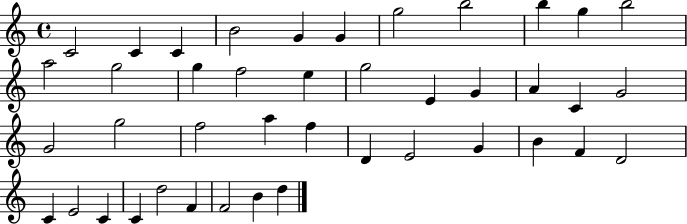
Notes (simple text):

C4/h C4/q C4/q B4/h G4/q G4/q G5/h B5/h B5/q G5/q B5/h A5/h G5/h G5/q F5/h E5/q G5/h E4/q G4/q A4/q C4/q G4/h G4/h G5/h F5/h A5/q F5/q D4/q E4/h G4/q B4/q F4/q D4/h C4/q E4/h C4/q C4/q D5/h F4/q F4/h B4/q D5/q